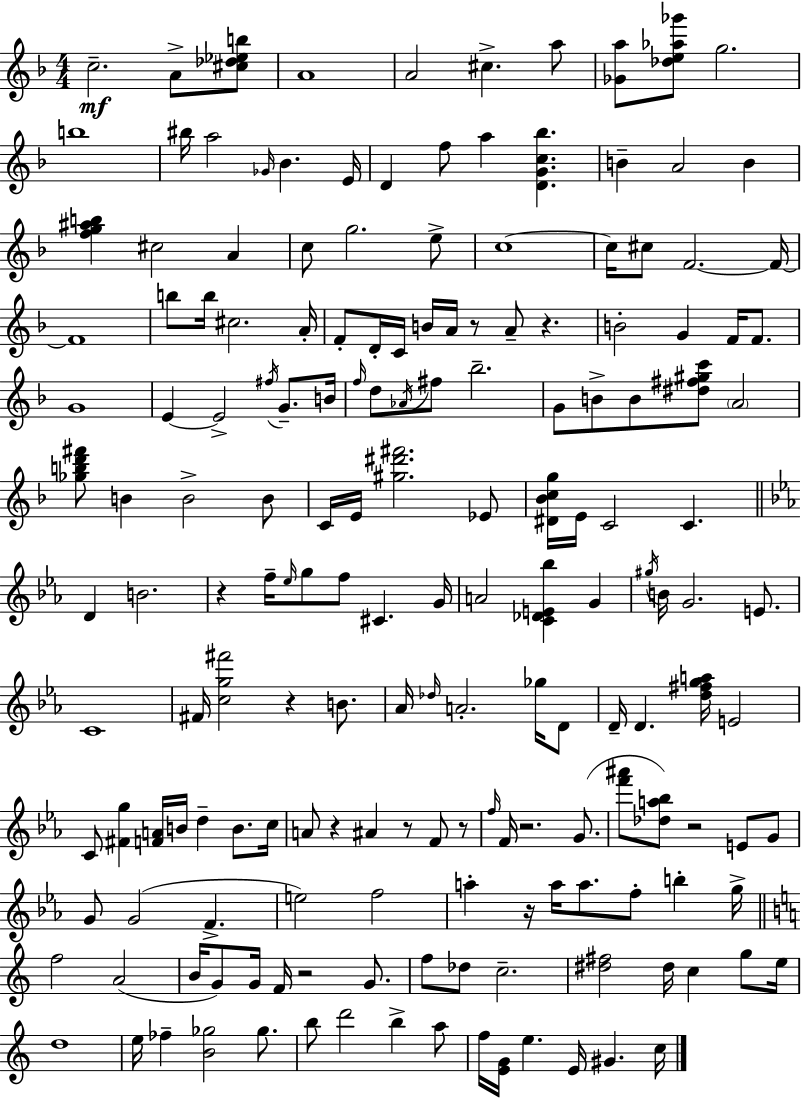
C5/h. A4/e [C#5,Db5,Eb5,B5]/e A4/w A4/h C#5/q. A5/e [Gb4,A5]/e [Db5,E5,Ab5,Gb6]/e G5/h. B5/w B#5/s A5/h {Gb4/s} Bb4/q. E4/s D4/q F5/e A5/q [D4,G4,C5,Bb5]/q. B4/q A4/h B4/q [F5,G5,A#5,B5]/q C#5/h A4/q C5/e G5/h. E5/e C5/w C5/s C#5/e F4/h. F4/s F4/w B5/e B5/s C#5/h. A4/s F4/e D4/s C4/s B4/s A4/s R/e A4/e R/q. B4/h G4/q F4/s F4/e. G4/w E4/q E4/h {F#5/s} G4/e. B4/s {F5/s} D5/e {Ab4/s} F#5/e Bb5/h. G4/e B4/e B4/e [D#5,F#5,G#5,C6]/e A4/h [Gb5,B5,D6,F#6]/e B4/q B4/h B4/e C4/s E4/s [G#5,D#6,F#6]/h. Eb4/e [D#4,Bb4,C5,G5]/s E4/s C4/h C4/q. D4/q B4/h. R/q F5/s {Eb5/s} G5/e F5/e C#4/q. G4/s A4/h [C4,Db4,E4,Bb5]/q G4/q {G#5/s} B4/s G4/h. E4/e. C4/w F#4/s [C5,G5,F#6]/h R/q B4/e. Ab4/s {Db5/s} A4/h. Gb5/s D4/e D4/s D4/q. [D5,F#5,G5,A5]/s E4/h C4/e [F#4,G5]/q [F4,A4]/s B4/s D5/q B4/e. C5/s A4/e R/q A#4/q R/e F4/e R/e {F5/s} F4/s R/h. G4/e. [F6,A#6]/e [Db5,A5,Bb5]/e R/h E4/e G4/e G4/e G4/h F4/q. E5/h F5/h A5/q R/s A5/s A5/e. F5/e B5/q G5/s F5/h A4/h B4/s G4/e G4/s F4/s R/h G4/e. F5/e Db5/e C5/h. [D#5,F#5]/h D#5/s C5/q G5/e E5/s D5/w E5/s Fb5/q [B4,Gb5]/h Gb5/e. B5/e D6/h B5/q A5/e F5/s [E4,G4]/s E5/q. E4/s G#4/q. C5/s